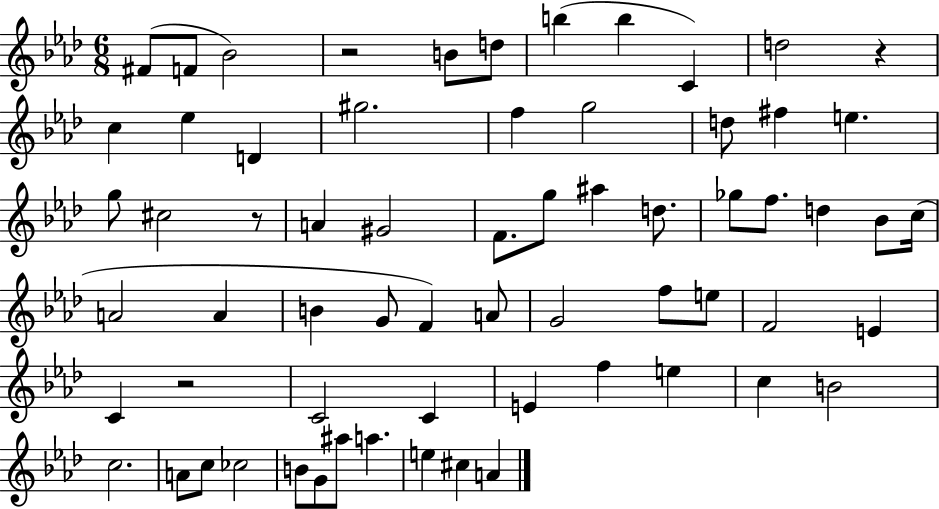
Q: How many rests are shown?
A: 4